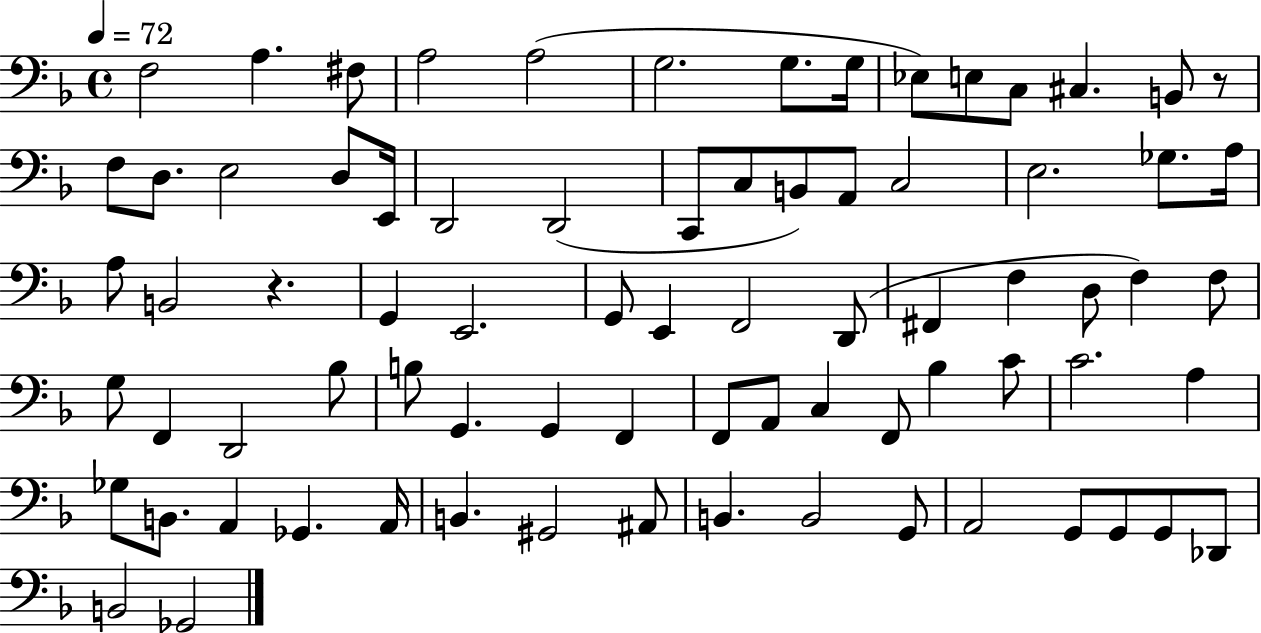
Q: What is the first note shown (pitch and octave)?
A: F3